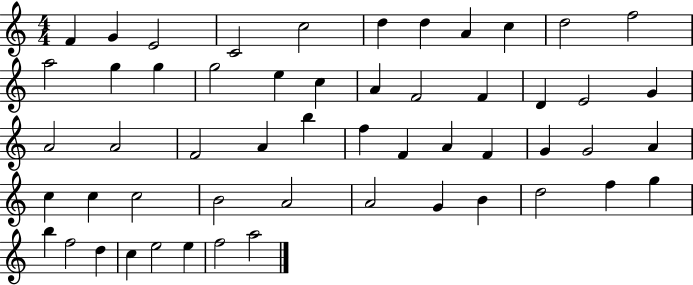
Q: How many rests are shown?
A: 0